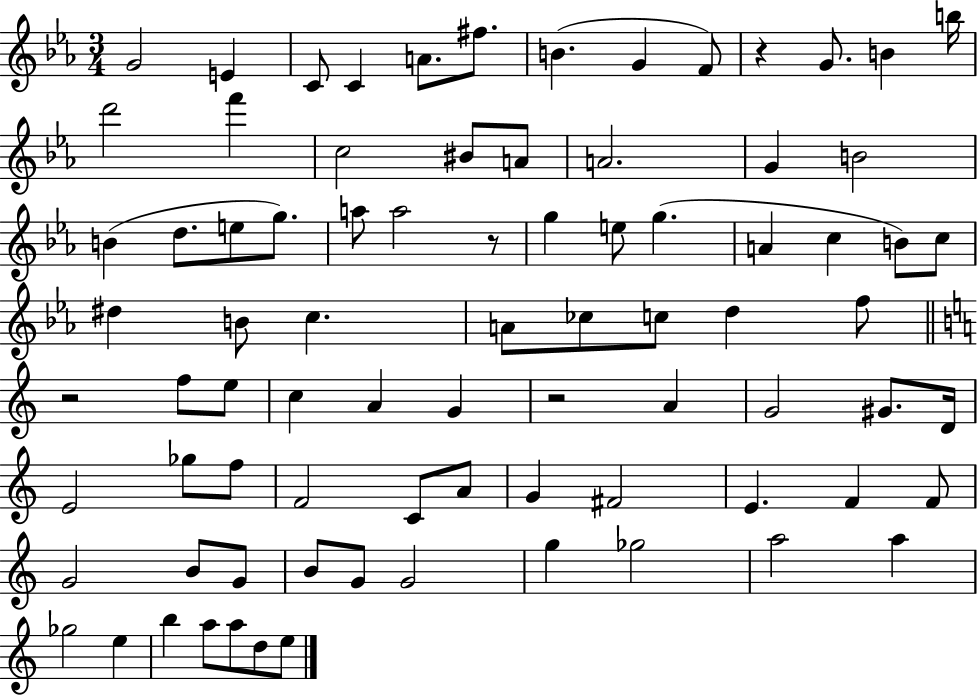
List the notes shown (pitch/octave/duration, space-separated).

G4/h E4/q C4/e C4/q A4/e. F#5/e. B4/q. G4/q F4/e R/q G4/e. B4/q B5/s D6/h F6/q C5/h B#4/e A4/e A4/h. G4/q B4/h B4/q D5/e. E5/e G5/e. A5/e A5/h R/e G5/q E5/e G5/q. A4/q C5/q B4/e C5/e D#5/q B4/e C5/q. A4/e Cb5/e C5/e D5/q F5/e R/h F5/e E5/e C5/q A4/q G4/q R/h A4/q G4/h G#4/e. D4/s E4/h Gb5/e F5/e F4/h C4/e A4/e G4/q F#4/h E4/q. F4/q F4/e G4/h B4/e G4/e B4/e G4/e G4/h G5/q Gb5/h A5/h A5/q Gb5/h E5/q B5/q A5/e A5/e D5/e E5/e